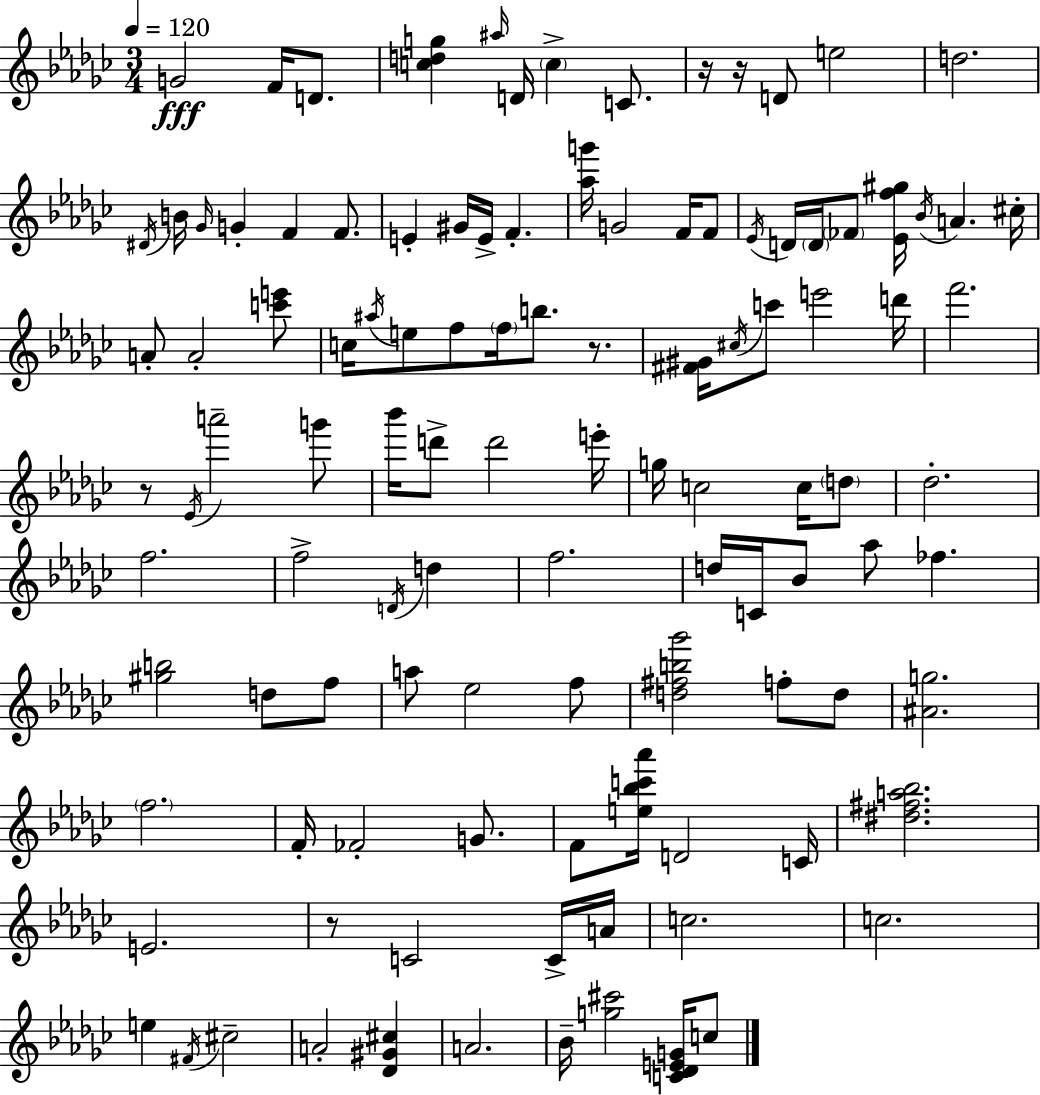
G4/h F4/s D4/e. [C5,D5,G5]/q {A#5/s} D4/s C5/q C4/e. R/s R/s D4/e E5/h D5/h. {D#4/s} B4/s {Gb4/s} G4/q F4/q F4/e. E4/q G#4/s E4/s F4/q. [Ab5,G6]/s G4/h F4/s F4/e {Eb4/s} D4/s D4/s Fb4/e [Eb4,F5,G#5]/s {Bb4/s} A4/q. C#5/s A4/e A4/h [C6,E6]/e C5/s {A#5/s} E5/e F5/e F5/s B5/e. R/e. [F#4,G#4]/s {C#5/s} C6/e E6/h D6/s F6/h. R/e {Eb4/s} A6/h G6/e Bb6/s D6/e D6/h E6/s G5/s C5/h C5/s D5/e Db5/h. F5/h. F5/h {D4/s} D5/q F5/h. D5/s C4/s Bb4/e Ab5/e Fb5/q. [G#5,B5]/h D5/e F5/e A5/e Eb5/h F5/e [D5,F#5,B5,Gb6]/h F5/e D5/e [A#4,G5]/h. F5/h. F4/s Fb4/h G4/e. F4/e [E5,Bb5,C6,Ab6]/s D4/h C4/s [D#5,F#5,A5,Bb5]/h. E4/h. R/e C4/h C4/s A4/s C5/h. C5/h. E5/q {F#4/s} C#5/h A4/h [Db4,G#4,C#5]/q A4/h. Bb4/s [G5,C#6]/h [C4,Db4,E4,G4]/s C5/e